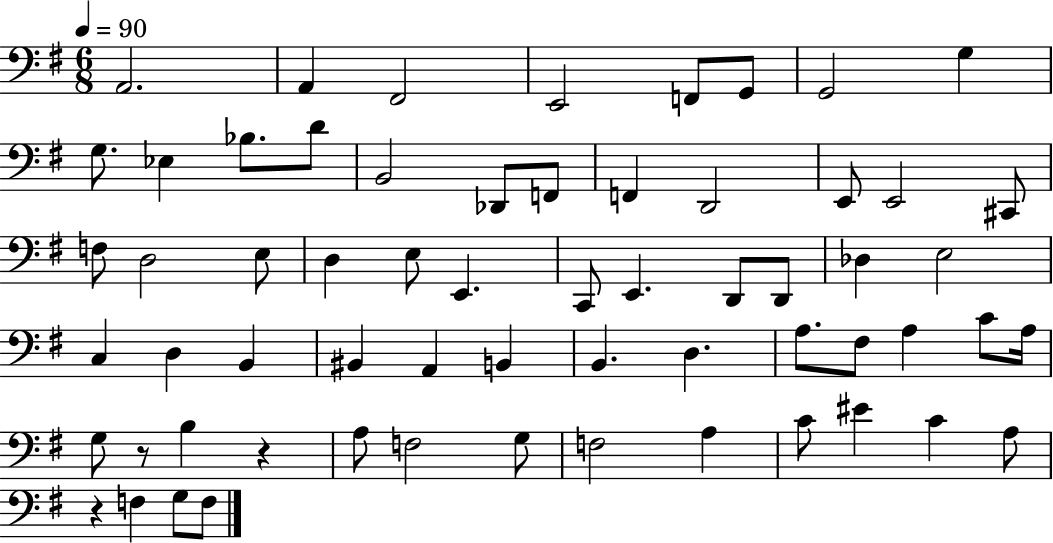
A2/h. A2/q F#2/h E2/h F2/e G2/e G2/h G3/q G3/e. Eb3/q Bb3/e. D4/e B2/h Db2/e F2/e F2/q D2/h E2/e E2/h C#2/e F3/e D3/h E3/e D3/q E3/e E2/q. C2/e E2/q. D2/e D2/e Db3/q E3/h C3/q D3/q B2/q B#2/q A2/q B2/q B2/q. D3/q. A3/e. F#3/e A3/q C4/e A3/s G3/e R/e B3/q R/q A3/e F3/h G3/e F3/h A3/q C4/e E#4/q C4/q A3/e R/q F3/q G3/e F3/e